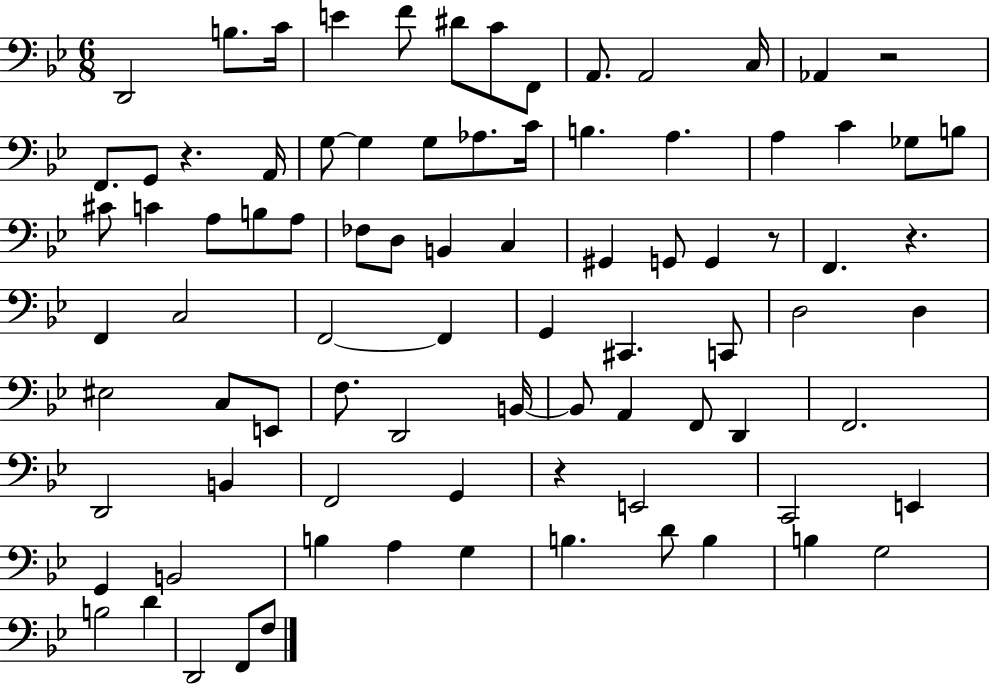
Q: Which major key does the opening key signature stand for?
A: Bb major